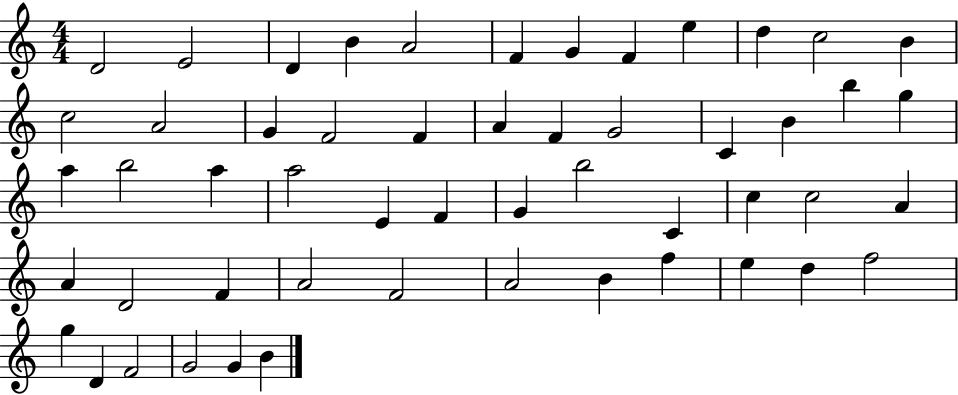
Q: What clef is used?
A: treble